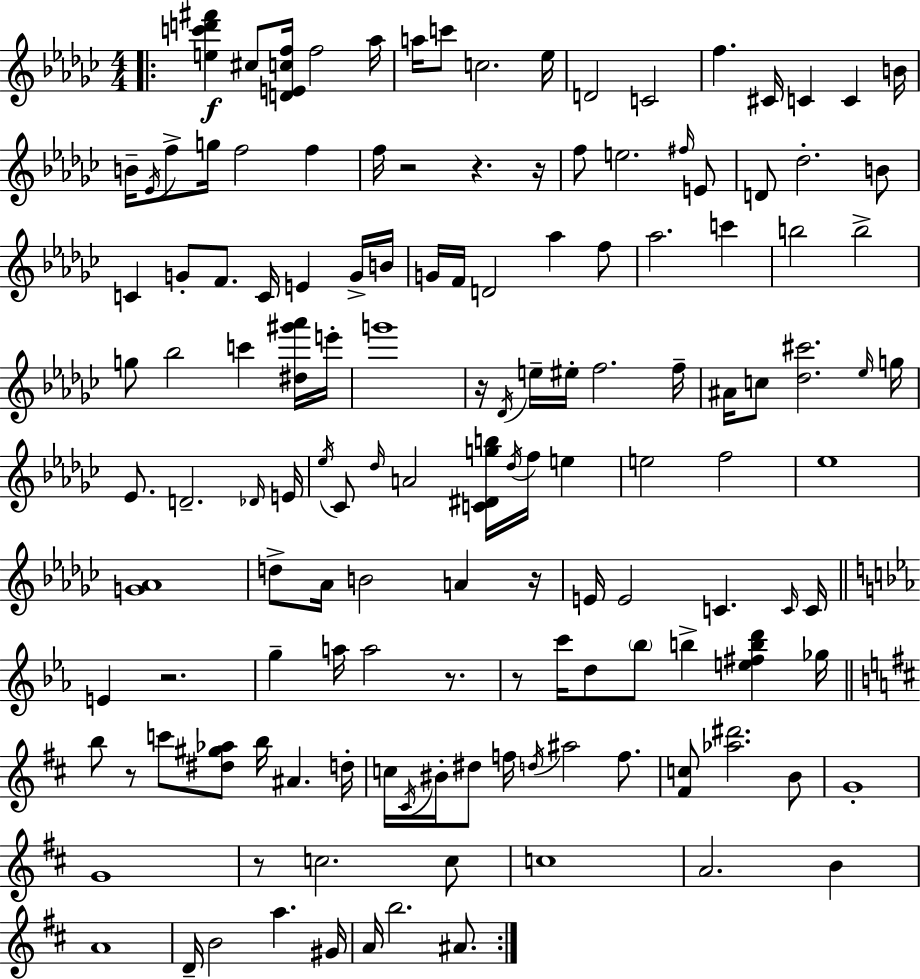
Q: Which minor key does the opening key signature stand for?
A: Eb minor